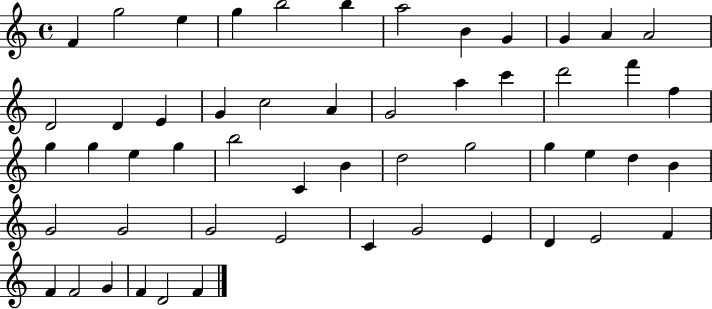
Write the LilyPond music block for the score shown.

{
  \clef treble
  \time 4/4
  \defaultTimeSignature
  \key c \major
  f'4 g''2 e''4 | g''4 b''2 b''4 | a''2 b'4 g'4 | g'4 a'4 a'2 | \break d'2 d'4 e'4 | g'4 c''2 a'4 | g'2 a''4 c'''4 | d'''2 f'''4 f''4 | \break g''4 g''4 e''4 g''4 | b''2 c'4 b'4 | d''2 g''2 | g''4 e''4 d''4 b'4 | \break g'2 g'2 | g'2 e'2 | c'4 g'2 e'4 | d'4 e'2 f'4 | \break f'4 f'2 g'4 | f'4 d'2 f'4 | \bar "|."
}